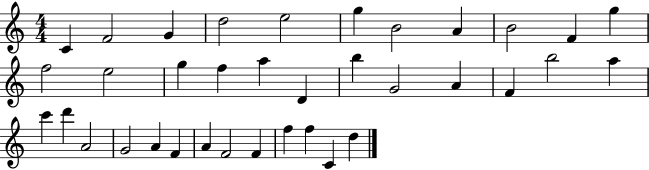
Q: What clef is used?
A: treble